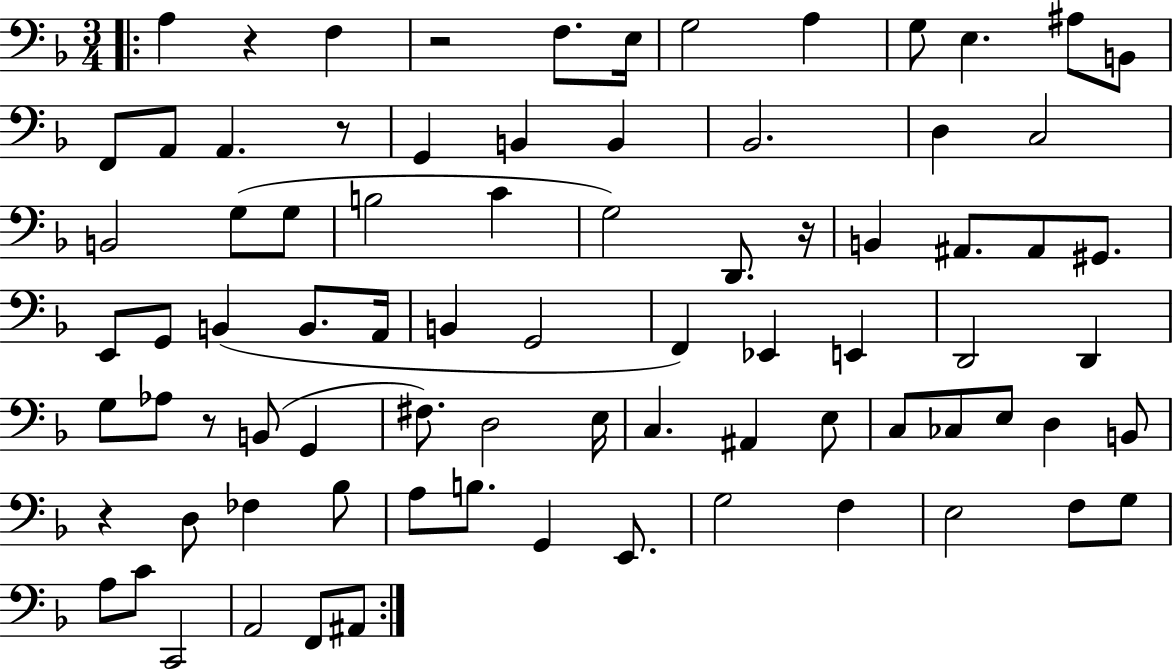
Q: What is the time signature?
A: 3/4